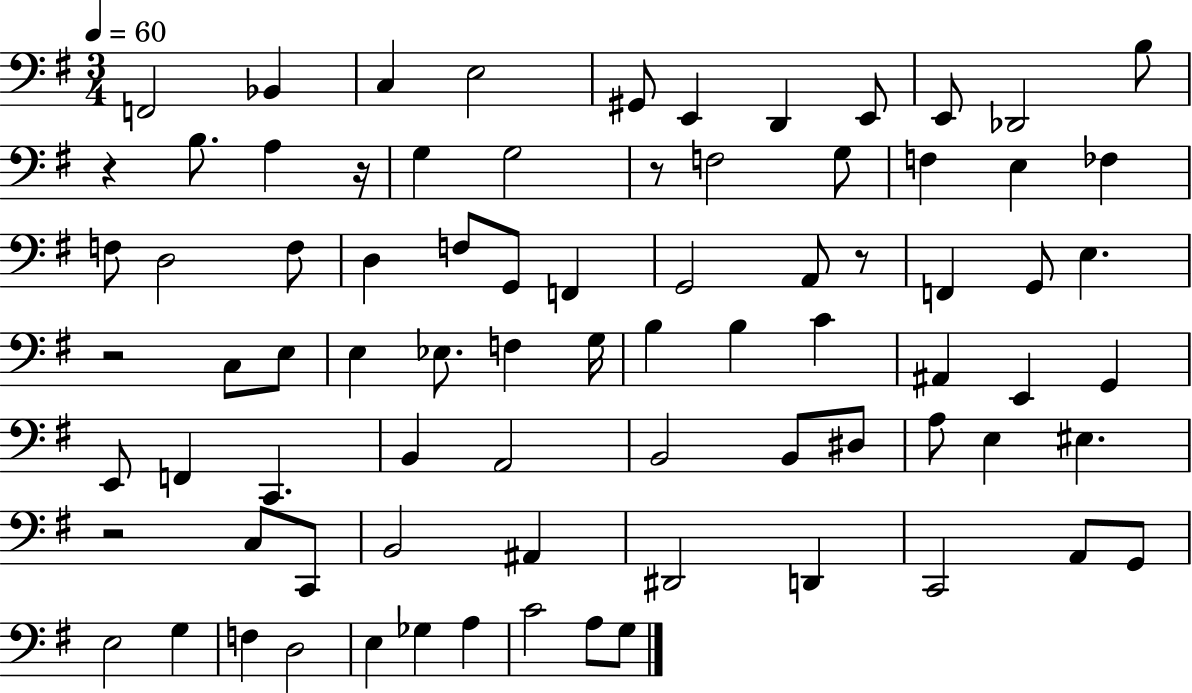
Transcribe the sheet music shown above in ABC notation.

X:1
T:
M:3/4
L:1/8
Q:1/4=60
K:G clef=bass
=F,,4 _B,,2 | C,2 E,4 | ^G,, E,,2 D,,2 E,, | E,, _D,,4 B, |
z2 B,3/2 A,2 z/2 | G,2 G,4 | z =F,4 G, | =F,2 E,2 _F,2 |
=F, D,4 =F, | D,2 =F, G,, =F,,2 | G,,4 A,, z | =F,,2 G,, E,3 |
z4 C, E, | E,2 _E,3/2 =F,2 G,/2 | B,2 B,2 C2 | ^A,,2 E,,2 G,,2 |
E,, =F,,2 C,,3 | B,,2 A,,4 | B,,4 B,, ^D, | A, E,2 ^E,3 |
z4 C, C,, | B,,4 ^A,,2 | ^D,,4 =D,,2 | C,,4 A,, G,, |
E,4 G,2 | =F,2 D,4 | E,2 _G,2 A,2 | C4 A, G, |]